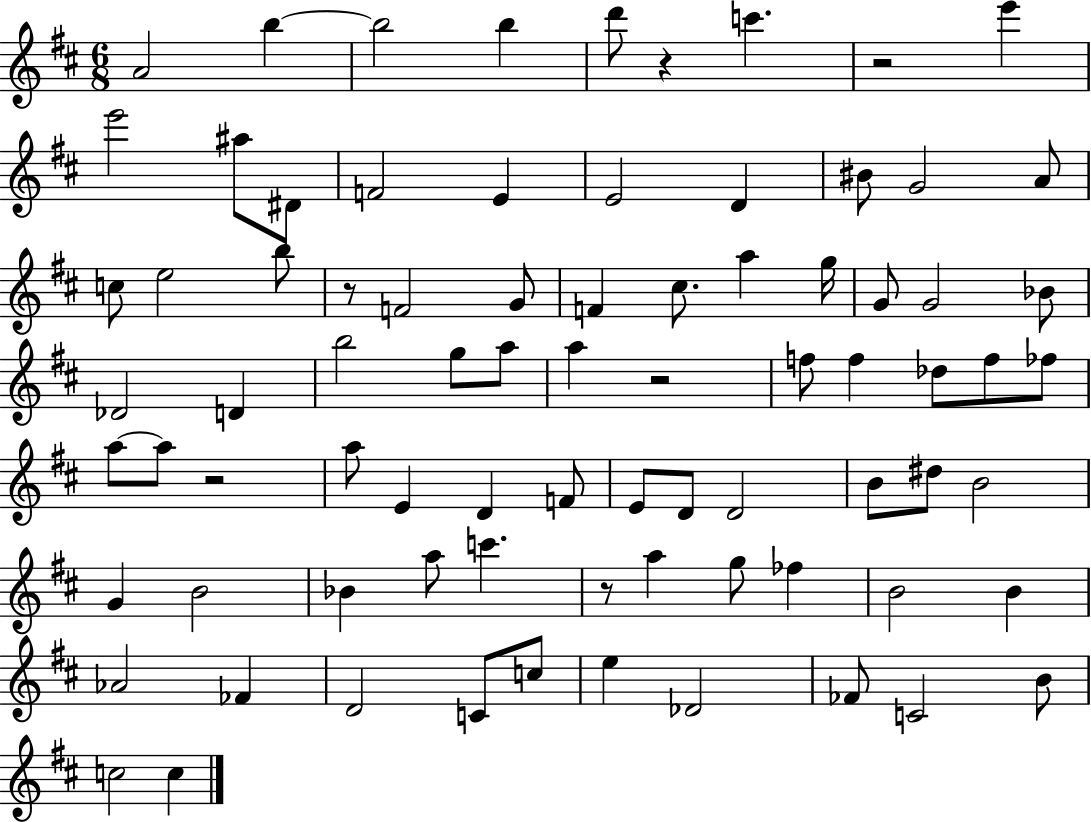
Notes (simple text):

A4/h B5/q B5/h B5/q D6/e R/q C6/q. R/h E6/q E6/h A#5/e D#4/e F4/h E4/q E4/h D4/q B#4/e G4/h A4/e C5/e E5/h B5/e R/e F4/h G4/e F4/q C#5/e. A5/q G5/s G4/e G4/h Bb4/e Db4/h D4/q B5/h G5/e A5/e A5/q R/h F5/e F5/q Db5/e F5/e Fb5/e A5/e A5/e R/h A5/e E4/q D4/q F4/e E4/e D4/e D4/h B4/e D#5/e B4/h G4/q B4/h Bb4/q A5/e C6/q. R/e A5/q G5/e Fb5/q B4/h B4/q Ab4/h Fb4/q D4/h C4/e C5/e E5/q Db4/h Fb4/e C4/h B4/e C5/h C5/q